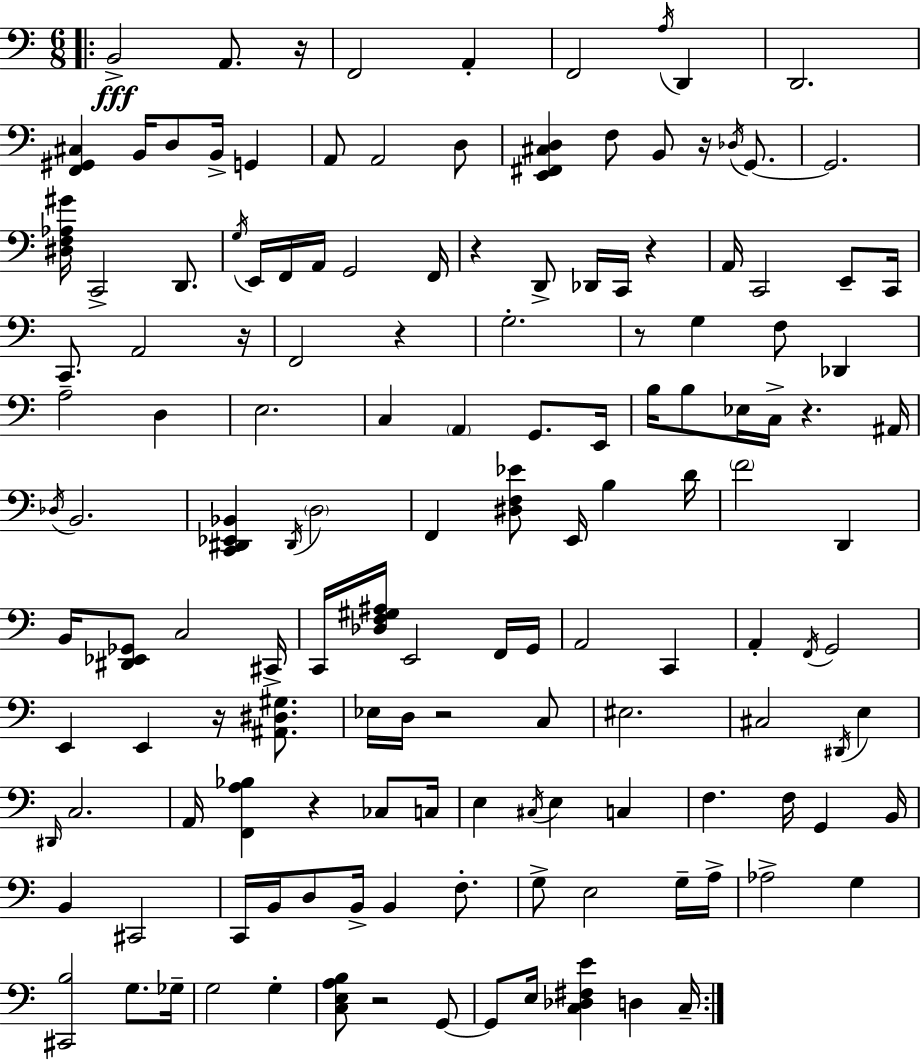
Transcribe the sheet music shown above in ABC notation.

X:1
T:
M:6/8
L:1/8
K:Am clef=bass
|: !fff!!accent!B,,4 A,,3/2 z/2 | F,,4 .A,,2 | F,,4 {/A,/2} D,,2 | D,,6 |
[F,,^G,,^C,]2 B,,/2 D, !accent!B,,/2 =G,,2 | A,, A,,4 D, | [E,,^F,,^C,D,]2 =F, B,, z/2 {/_D,/2} G,,3/2- | G,,6 |
[^D,F,_A,^G]/2 !accent!C,,4 =D,,3/2 | {/G,/2} E,,/2 F,,/2 A,,/2 G,,4 F,,/2 | z2 !accent!D,, _D,,/2 C,,/2 z2 | A,,/2 C,,4 !tenuto!E,, C,,/2 |
C,,3/2 A,,4 z/2 | F,,4 z2 | .G,6 | z G,2 F, _D,,2 |
!tenuto!A,4 D,2 | E,6 | C,2 A,,2 G,,3/2 E,,/2 | B,/2 B, _E,/2 !accent!C,/2 z3 ^A,,/2 |
{/_D,/2} B,,6 | [C,,^D,,_E,,_B,,]2 {/^D,,/2} =D,4 | F,,2 [^D,F,_E] =E,,/2 B,2 =D/2 | F4 D,,2 |
B,,/2 [^D,,_E,,_G,,] C,4 !accent!^C,,/2 | C,,/2 [_D,F,^G,^A,]/2 E,,4 F,,/2 =G,,/2 | A,,4 C,,2 | .A,,2 {/F,,/2} G,,4 |
E,,2 E,,2 z/2 [^A,,^D,^G,]3/2 | _E,/2 D,/2 z4 C, | ^E,6 | ^C,4 {/^D,,/2} E,2 |
{^D,,/2} C,6 | A,,/2 [F,,A,_B,]2 z2 _C, =C,/2 | E,2 {/^C,/2} E,2 =C,2 | F,3 F,/2 G,,2 B,,/2 |
B,,2 ^C,,4 | C,,/2 B,,/2 D, !accent!B,,/2 B,,2 .F,3/2 | !accent!G, E,4 !tenuto!G,/2 !accent!A,/2 | !accent!_A,4 G,2 |
[^C,,B,]4 G,3/2 !tenuto!_G,/2 | G,4 .G,2 | [C,E,A,B,] z4 G,,- | G,, E,/2 [C,_D,^F,E]2 =D,2 !tenuto!C,/2 :|